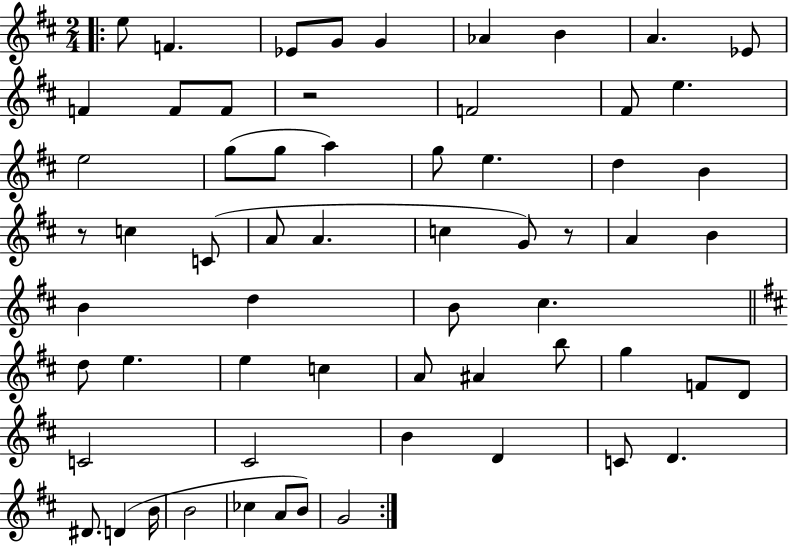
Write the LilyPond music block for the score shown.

{
  \clef treble
  \numericTimeSignature
  \time 2/4
  \key d \major
  \repeat volta 2 { \bar ".|:" e''8 f'4. | ees'8 g'8 g'4 | aes'4 b'4 | a'4. ees'8 | \break f'4 f'8 f'8 | r2 | f'2 | fis'8 e''4. | \break e''2 | g''8( g''8 a''4) | g''8 e''4. | d''4 b'4 | \break r8 c''4 c'8( | a'8 a'4. | c''4 g'8) r8 | a'4 b'4 | \break b'4 d''4 | b'8 cis''4. | \bar "||" \break \key d \major d''8 e''4. | e''4 c''4 | a'8 ais'4 b''8 | g''4 f'8 d'8 | \break c'2 | cis'2 | b'4 d'4 | c'8 d'4. | \break dis'8. d'4( b'16 | b'2 | ces''4 a'8 b'8) | g'2 | \break }
}